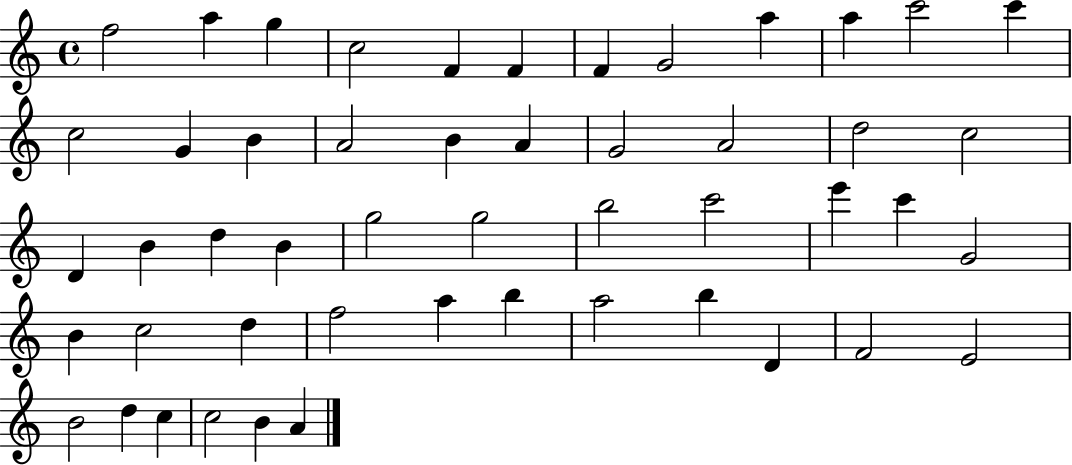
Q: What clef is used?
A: treble